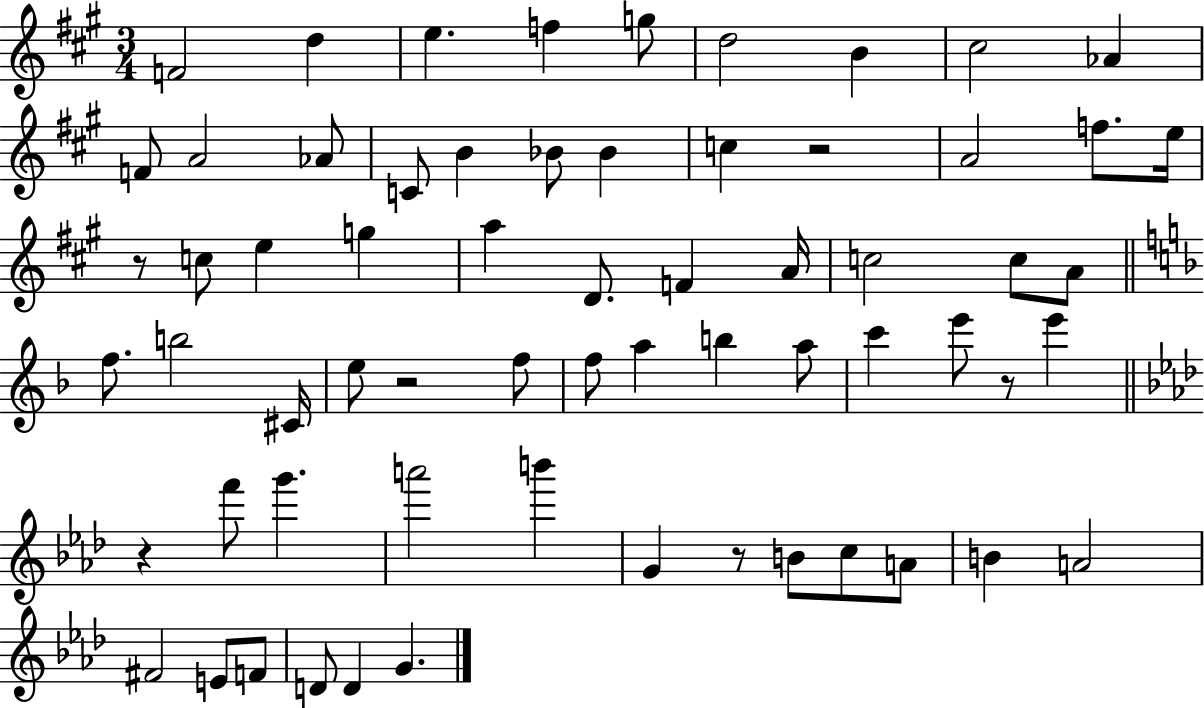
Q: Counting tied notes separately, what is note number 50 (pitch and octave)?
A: A4